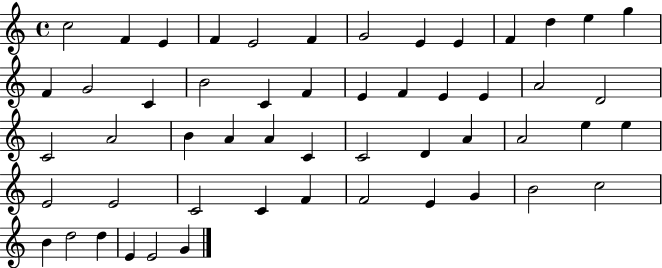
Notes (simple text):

C5/h F4/q E4/q F4/q E4/h F4/q G4/h E4/q E4/q F4/q D5/q E5/q G5/q F4/q G4/h C4/q B4/h C4/q F4/q E4/q F4/q E4/q E4/q A4/h D4/h C4/h A4/h B4/q A4/q A4/q C4/q C4/h D4/q A4/q A4/h E5/q E5/q E4/h E4/h C4/h C4/q F4/q F4/h E4/q G4/q B4/h C5/h B4/q D5/h D5/q E4/q E4/h G4/q